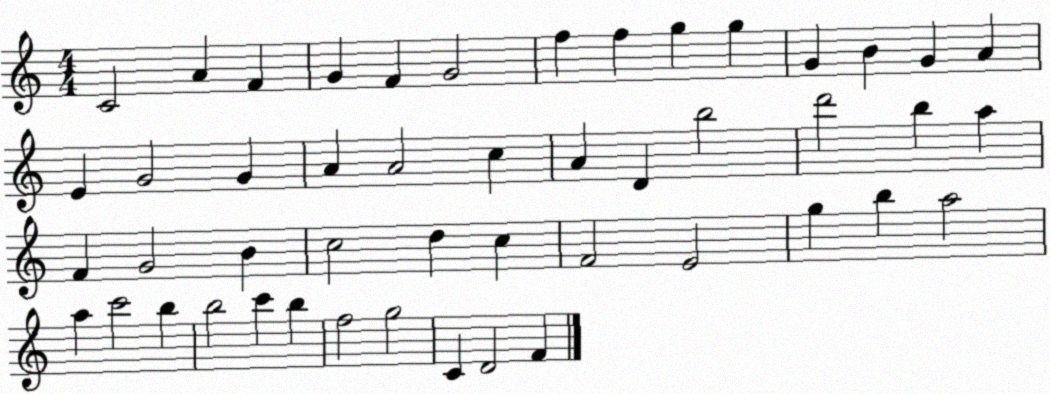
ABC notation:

X:1
T:
M:4/4
L:1/8
K:C
C4 A2 F2 | G2 F2 G4 | f2 f2 g2 g2 | G2 B2 G2 A2 |
E2 G4 G2 | A2 A4 c2 | A2 D2 b4 | d'4 b2 a2 |
F2 G4 B2 | c4 d2 c2 | F4 E4 | g2 b2 a4 |
a2 c'4 b2 | b4 c'2 b2 | f4 g4 | C2 D4 F2 |]